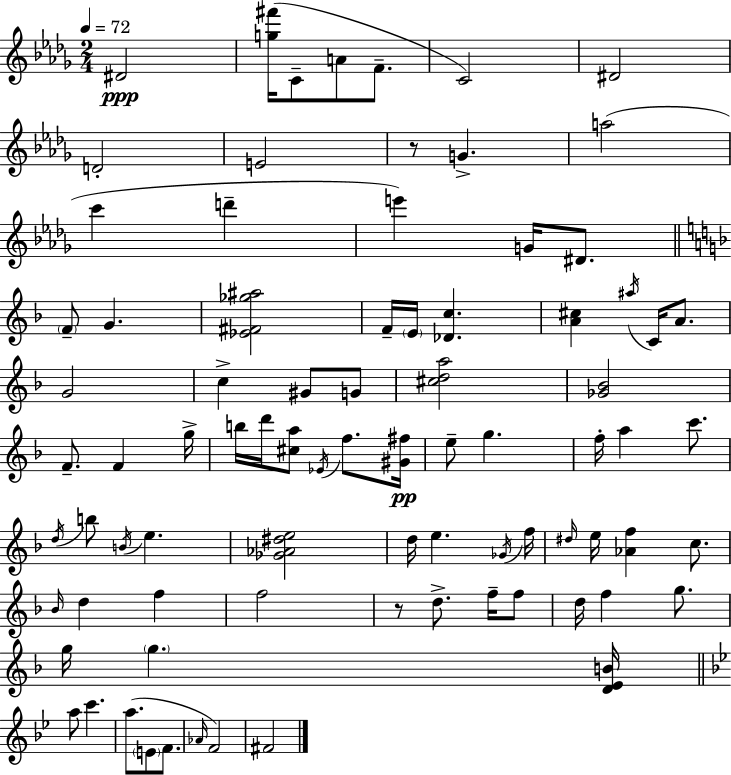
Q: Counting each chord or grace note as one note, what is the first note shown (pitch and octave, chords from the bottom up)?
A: D#4